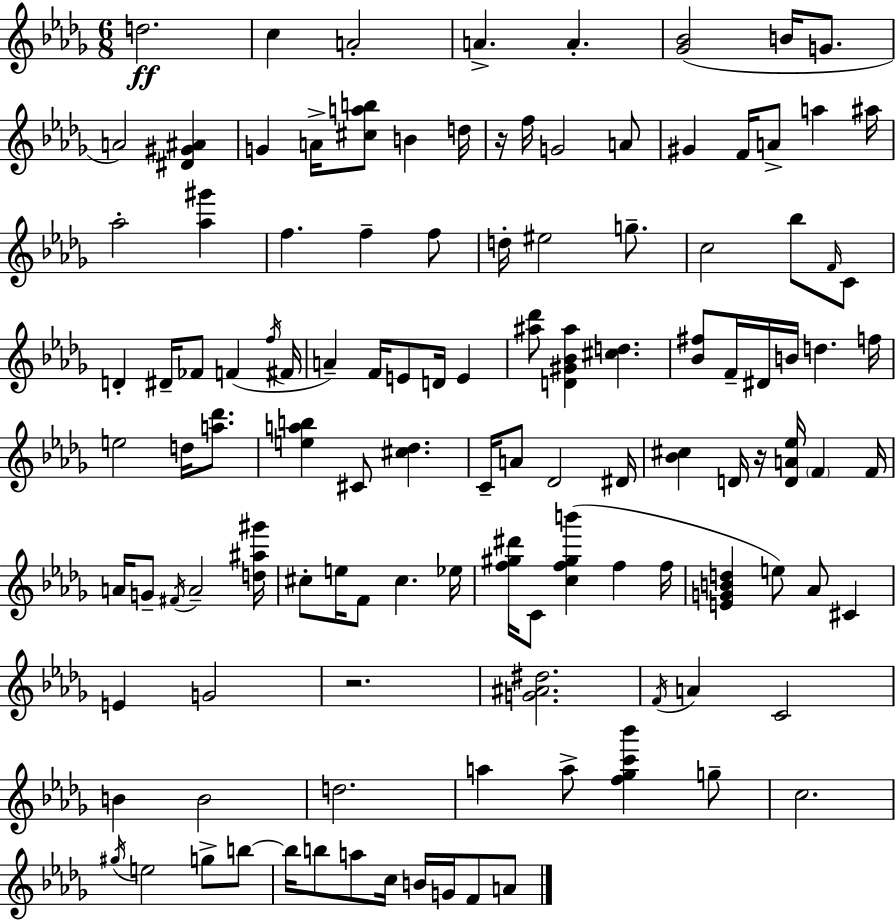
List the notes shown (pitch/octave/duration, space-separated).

D5/h. C5/q A4/h A4/q. A4/q. [Gb4,Bb4]/h B4/s G4/e. A4/h [D#4,G#4,A#4]/q G4/q A4/s [C#5,A5,B5]/e B4/q D5/s R/s F5/s G4/h A4/e G#4/q F4/s A4/e A5/q A#5/s Ab5/h [Ab5,G#6]/q F5/q. F5/q F5/e D5/s E#5/h G5/e. C5/h Bb5/e {F4/s} C4/e D4/q D#4/s Fb4/e F4/q {F5/s} F#4/s A4/q F4/s E4/e D4/s E4/q [A#5,Db6]/e [D4,G#4,Bb4,A#5]/q [C#5,D5]/q. [Bb4,F#5]/e F4/s D#4/s B4/s D5/q. F5/s E5/h D5/s [A5,Db6]/e. [E5,A5,B5]/q C#4/e [C#5,Db5]/q. C4/s A4/e Db4/h D#4/s [Bb4,C#5]/q D4/s R/s [D4,A4,Eb5]/s F4/q F4/s A4/s G4/e {F#4/s} A4/h [D5,A#5,G#6]/s C#5/e E5/s F4/e C#5/q. Eb5/s [F5,G#5,D#6]/s C4/e [C5,F5,G#5,B6]/q F5/q F5/s [E4,G4,B4,D5]/q E5/e Ab4/e C#4/q E4/q G4/h R/h. [G4,A#4,D#5]/h. {F4/s} A4/q C4/h B4/q B4/h D5/h. A5/q A5/e [F5,Gb5,C6,Bb6]/q G5/e C5/h. {G#5/s} E5/h G5/e B5/e B5/s B5/e A5/e C5/s B4/s G4/s F4/e A4/e